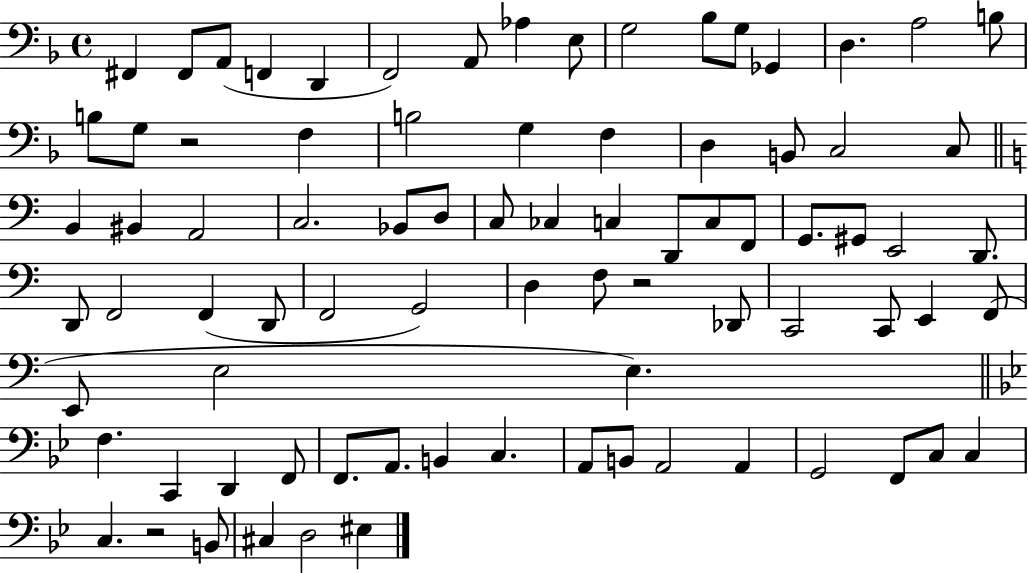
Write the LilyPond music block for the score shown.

{
  \clef bass
  \time 4/4
  \defaultTimeSignature
  \key f \major
  fis,4 fis,8 a,8( f,4 d,4 | f,2) a,8 aes4 e8 | g2 bes8 g8 ges,4 | d4. a2 b8 | \break b8 g8 r2 f4 | b2 g4 f4 | d4 b,8 c2 c8 | \bar "||" \break \key c \major b,4 bis,4 a,2 | c2. bes,8 d8 | c8 ces4 c4 d,8 c8 f,8 | g,8. gis,8 e,2 d,8. | \break d,8 f,2 f,4( d,8 | f,2 g,2) | d4 f8 r2 des,8 | c,2 c,8 e,4 f,8( | \break e,8 e2 e4.) | \bar "||" \break \key g \minor f4. c,4 d,4 f,8 | f,8. a,8. b,4 c4. | a,8 b,8 a,2 a,4 | g,2 f,8 c8 c4 | \break c4. r2 b,8 | cis4 d2 eis4 | \bar "|."
}